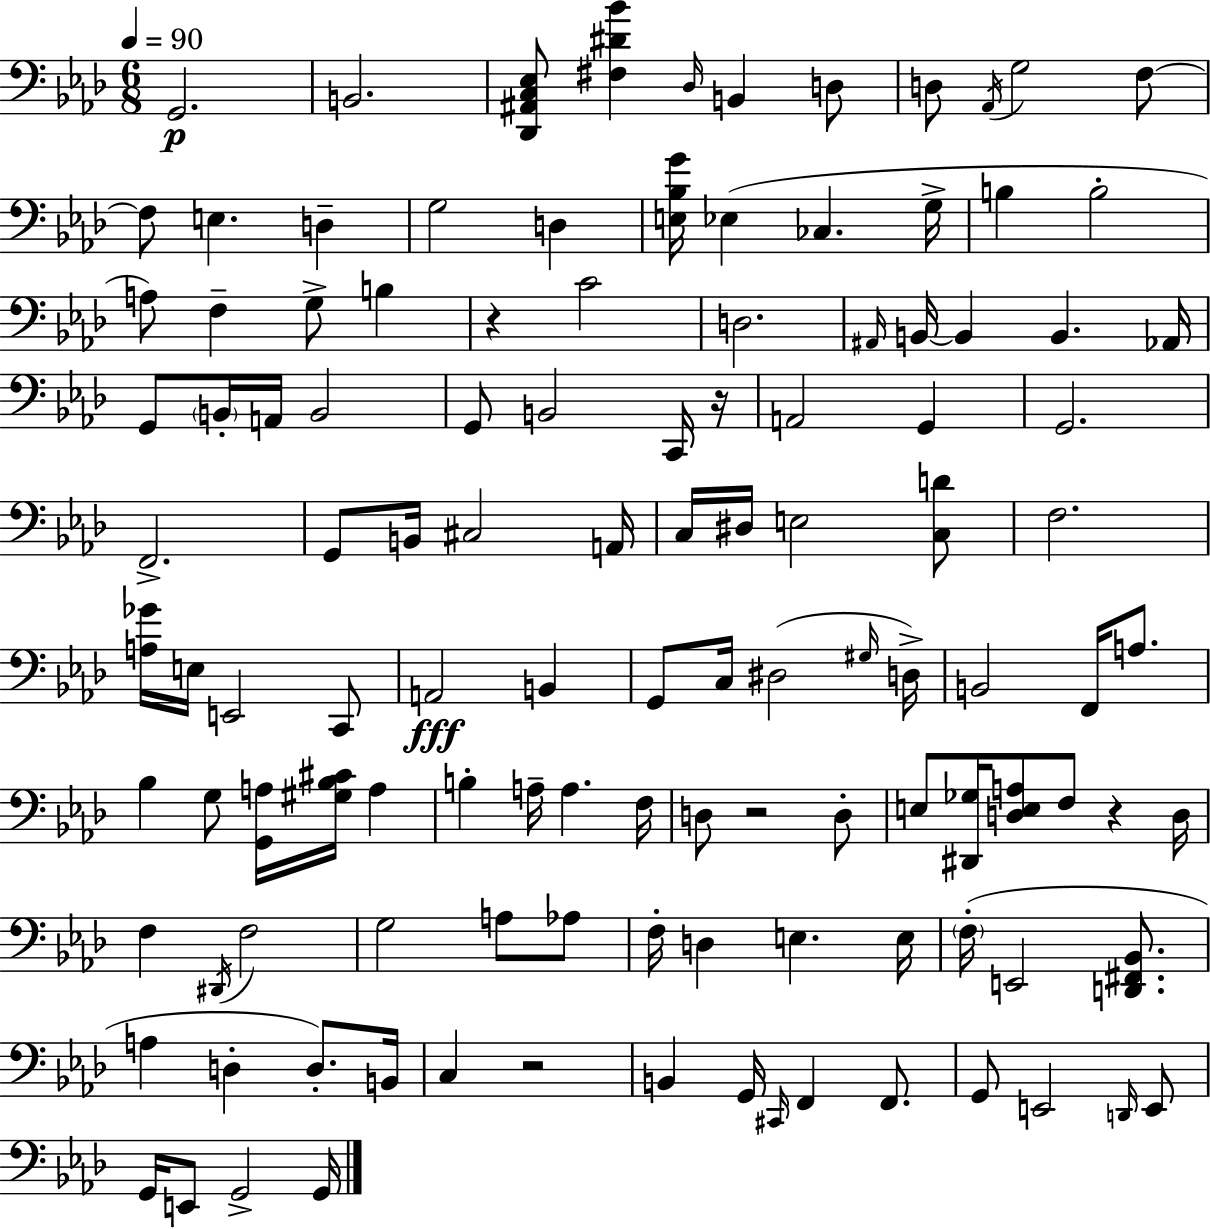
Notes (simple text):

G2/h. B2/h. [Db2,A#2,C3,Eb3]/e [F#3,D#4,Bb4]/q {Db3/s} B2/q D3/e D3/e {Ab2/s} G3/h F3/e F3/e E3/q. D3/q G3/h D3/q [E3,Bb3,G4]/s Eb3/q Cb3/q. G3/s B3/q B3/h A3/e F3/q G3/e B3/q R/q C4/h D3/h. {A#2/s} B2/s B2/q B2/q. Ab2/s G2/e B2/s A2/s B2/h G2/e B2/h C2/s R/s A2/h G2/q G2/h. F2/h. G2/e B2/s C#3/h A2/s C3/s D#3/s E3/h [C3,D4]/e F3/h. [A3,Gb4]/s E3/s E2/h C2/e A2/h B2/q G2/e C3/s D#3/h {G#3/s} D3/s B2/h F2/s A3/e. Bb3/q G3/e [G2,A3]/s [G#3,Bb3,C#4]/s A3/q B3/q A3/s A3/q. F3/s D3/e R/h D3/e E3/e [D#2,Gb3]/s [D3,E3,A3]/e F3/e R/q D3/s F3/q {D#2/s} F3/h G3/h A3/e Ab3/e F3/s D3/q E3/q. E3/s F3/s E2/h [D2,F#2,Bb2]/e. A3/q D3/q D3/e. B2/s C3/q R/h B2/q G2/s {C#2/s} F2/q F2/e. G2/e E2/h {D2/s} E2/e G2/s E2/e G2/h G2/s